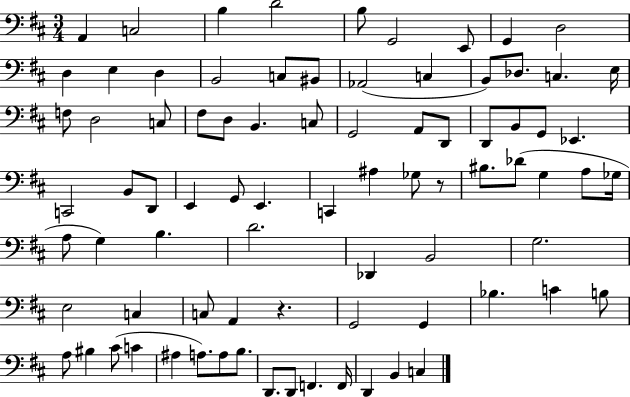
X:1
T:
M:3/4
L:1/8
K:D clef=bass
A,,2 =C,4 | B,2 D4 | B, G,,4 E,, | G,,2 D,4 |
D,2 E,2 D,2 | B,,4 =C, ^B,, | (_A,,4 =C,2 | B,,) _D,3/2 =C,3 E,/2 |
=F, D,4 =C, | F, D, B,,3 =C, | G,,4 A,, D,, | D,, B,, G,, _E,,3 |
=C,,4 B,, D,, | E,,2 G,, E,,3 | =C,,2 ^A,2 _G, z | ^B,3/2 (_D G,2 A, _G,/2 |
A, G,2) B,3 | D6 | _D,,2 B,,4 | G,6 |
E,4 =C,2 | =C, A,,2 z3 | G,,4 G,,2 | _B,3 =C2 =B, |
A, ^B,2 (C =C2 | ^A,2 =A,3/2) =A, B,3/2 | D,,3/2 D,, =F,,3 =F,,/2 | D,,2 B,,2 =C,2 |]